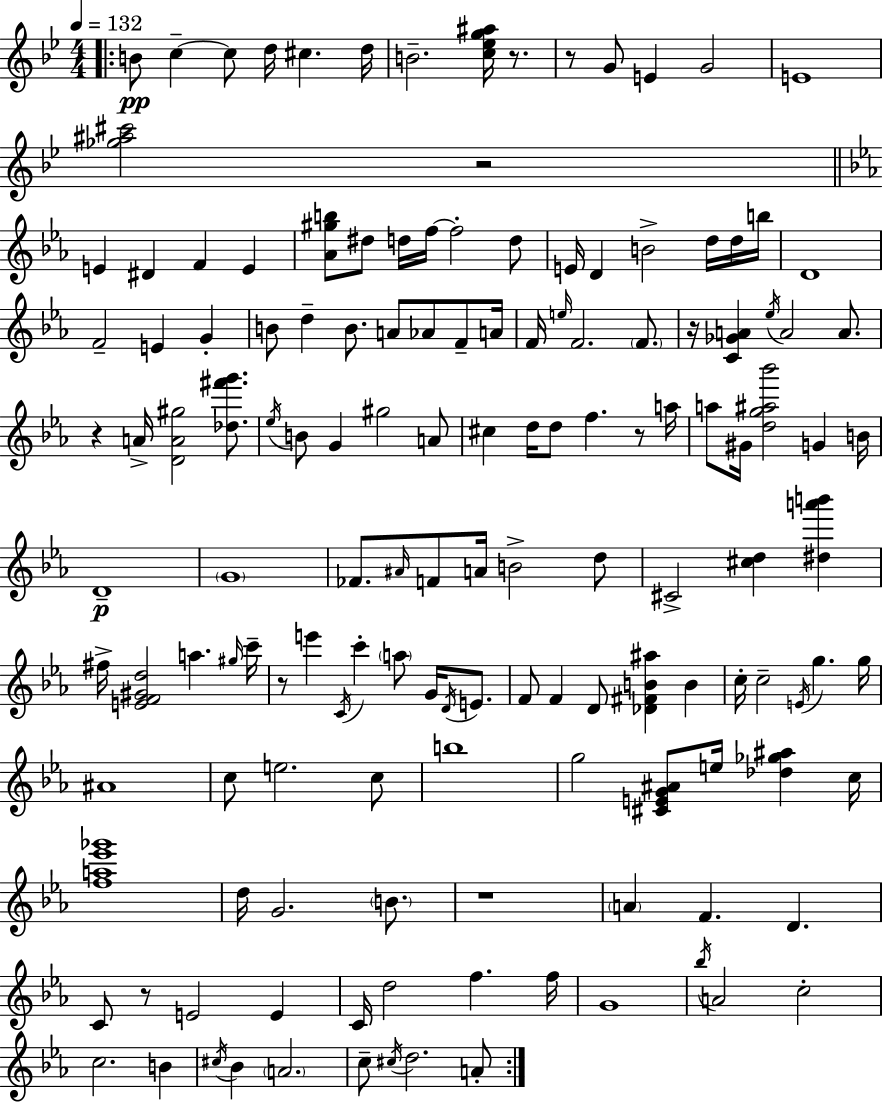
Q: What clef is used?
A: treble